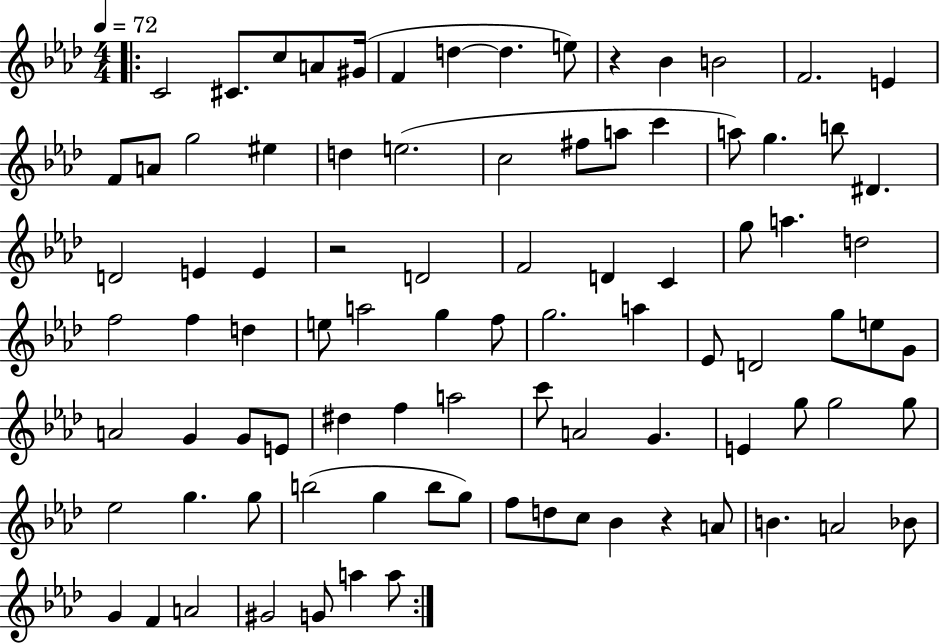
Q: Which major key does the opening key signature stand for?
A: Ab major